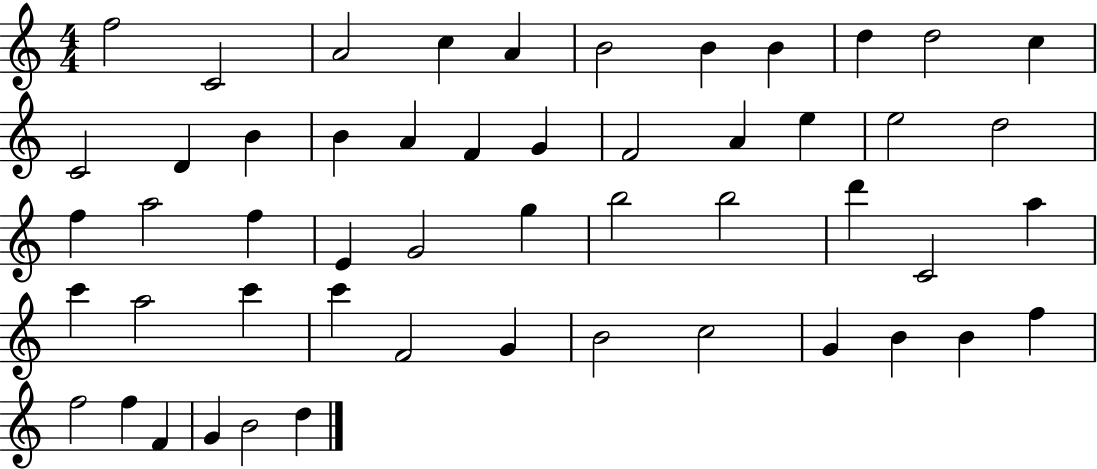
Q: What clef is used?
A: treble